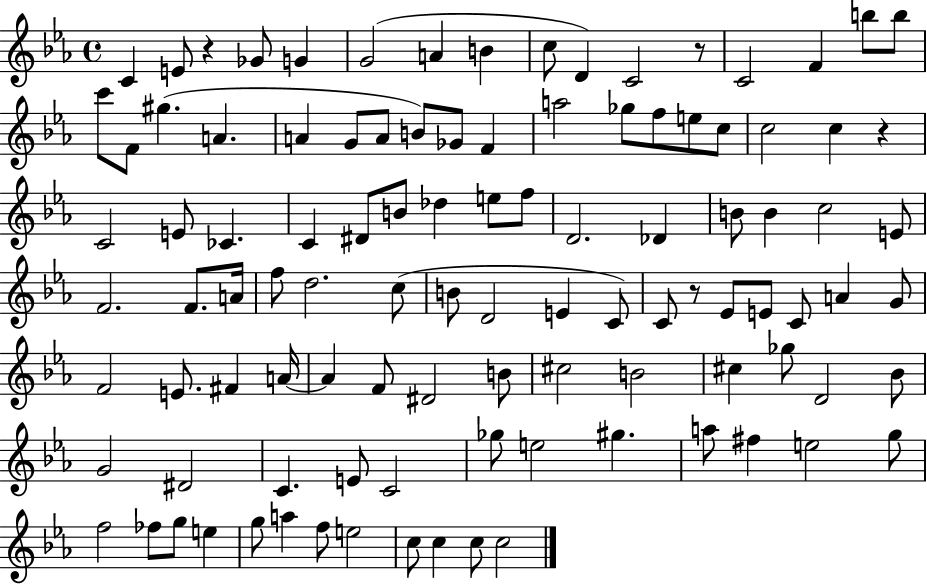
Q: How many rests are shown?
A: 4